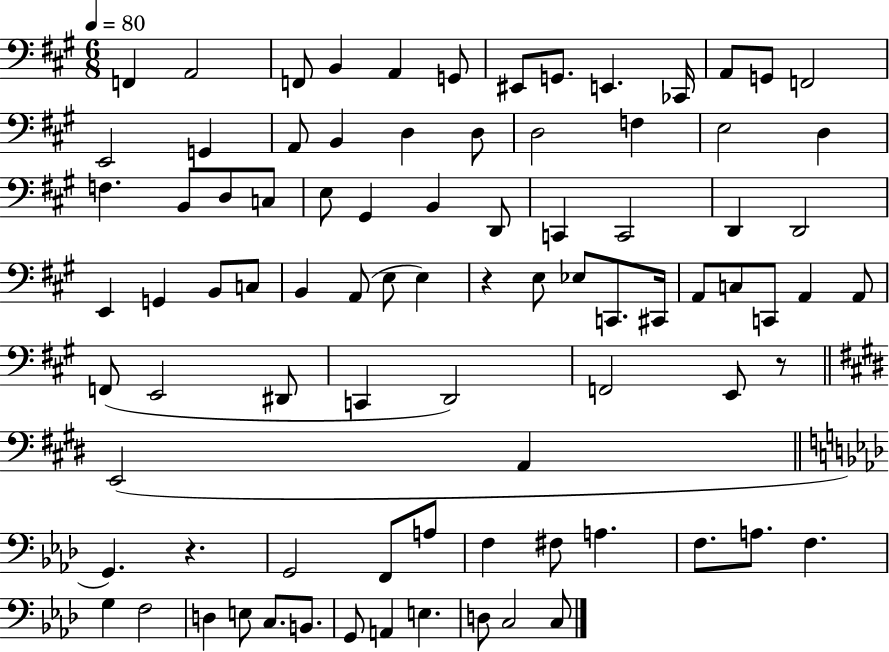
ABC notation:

X:1
T:
M:6/8
L:1/8
Q:1/4=80
K:A clef=bass
=F,,2 A,,4 | =F,, B,,2 A,,2 =G,, | ^E,, =G,,3/2 =E,,3 _C,,/2 | A,, =G,, =F,,4 |
E,,4 =G,,2 | A,, B,,2 D,2 D, | D,4 =F,2 | E,4 D,2 |
=F,3 B,, D, =C, | E, G,,2 B,,2 D,, | =C,,2 =C,,4 | D,,2 D,,4 |
E,,2 =G,,2 B,, =C, | B,,2 (A,, E, E,2) | z2 E, _E, =C,,3/2 ^C,,/2 | A,, =C, =C,, A,,2 A,, |
(=F,, E,,4 ^D,, | =C,,2 D,,4) | =F,,4 E,, z ||
K:E clef=bass
(E,,4 A,,2 ||
K:Fm clef=bass
G,,3) z3 | G,,4 F,, =A, | F,2 ^F, =A,3 | F,3/2 =A,3/2 F,3 |
G,2 F,4 | =D,2 =E, C,3/2 =B,,3/2 | G,, =A,,2 =E,3 | =D, C,4 C, |]